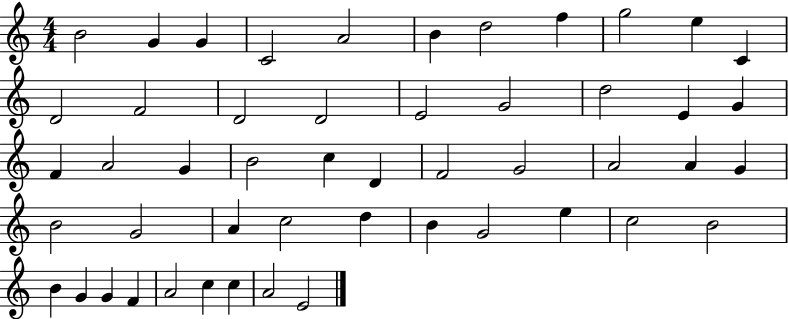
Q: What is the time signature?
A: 4/4